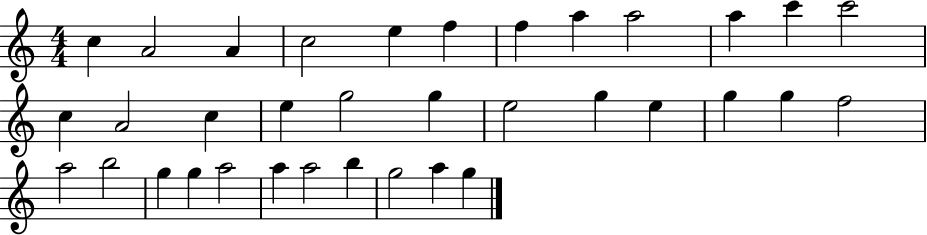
{
  \clef treble
  \numericTimeSignature
  \time 4/4
  \key c \major
  c''4 a'2 a'4 | c''2 e''4 f''4 | f''4 a''4 a''2 | a''4 c'''4 c'''2 | \break c''4 a'2 c''4 | e''4 g''2 g''4 | e''2 g''4 e''4 | g''4 g''4 f''2 | \break a''2 b''2 | g''4 g''4 a''2 | a''4 a''2 b''4 | g''2 a''4 g''4 | \break \bar "|."
}